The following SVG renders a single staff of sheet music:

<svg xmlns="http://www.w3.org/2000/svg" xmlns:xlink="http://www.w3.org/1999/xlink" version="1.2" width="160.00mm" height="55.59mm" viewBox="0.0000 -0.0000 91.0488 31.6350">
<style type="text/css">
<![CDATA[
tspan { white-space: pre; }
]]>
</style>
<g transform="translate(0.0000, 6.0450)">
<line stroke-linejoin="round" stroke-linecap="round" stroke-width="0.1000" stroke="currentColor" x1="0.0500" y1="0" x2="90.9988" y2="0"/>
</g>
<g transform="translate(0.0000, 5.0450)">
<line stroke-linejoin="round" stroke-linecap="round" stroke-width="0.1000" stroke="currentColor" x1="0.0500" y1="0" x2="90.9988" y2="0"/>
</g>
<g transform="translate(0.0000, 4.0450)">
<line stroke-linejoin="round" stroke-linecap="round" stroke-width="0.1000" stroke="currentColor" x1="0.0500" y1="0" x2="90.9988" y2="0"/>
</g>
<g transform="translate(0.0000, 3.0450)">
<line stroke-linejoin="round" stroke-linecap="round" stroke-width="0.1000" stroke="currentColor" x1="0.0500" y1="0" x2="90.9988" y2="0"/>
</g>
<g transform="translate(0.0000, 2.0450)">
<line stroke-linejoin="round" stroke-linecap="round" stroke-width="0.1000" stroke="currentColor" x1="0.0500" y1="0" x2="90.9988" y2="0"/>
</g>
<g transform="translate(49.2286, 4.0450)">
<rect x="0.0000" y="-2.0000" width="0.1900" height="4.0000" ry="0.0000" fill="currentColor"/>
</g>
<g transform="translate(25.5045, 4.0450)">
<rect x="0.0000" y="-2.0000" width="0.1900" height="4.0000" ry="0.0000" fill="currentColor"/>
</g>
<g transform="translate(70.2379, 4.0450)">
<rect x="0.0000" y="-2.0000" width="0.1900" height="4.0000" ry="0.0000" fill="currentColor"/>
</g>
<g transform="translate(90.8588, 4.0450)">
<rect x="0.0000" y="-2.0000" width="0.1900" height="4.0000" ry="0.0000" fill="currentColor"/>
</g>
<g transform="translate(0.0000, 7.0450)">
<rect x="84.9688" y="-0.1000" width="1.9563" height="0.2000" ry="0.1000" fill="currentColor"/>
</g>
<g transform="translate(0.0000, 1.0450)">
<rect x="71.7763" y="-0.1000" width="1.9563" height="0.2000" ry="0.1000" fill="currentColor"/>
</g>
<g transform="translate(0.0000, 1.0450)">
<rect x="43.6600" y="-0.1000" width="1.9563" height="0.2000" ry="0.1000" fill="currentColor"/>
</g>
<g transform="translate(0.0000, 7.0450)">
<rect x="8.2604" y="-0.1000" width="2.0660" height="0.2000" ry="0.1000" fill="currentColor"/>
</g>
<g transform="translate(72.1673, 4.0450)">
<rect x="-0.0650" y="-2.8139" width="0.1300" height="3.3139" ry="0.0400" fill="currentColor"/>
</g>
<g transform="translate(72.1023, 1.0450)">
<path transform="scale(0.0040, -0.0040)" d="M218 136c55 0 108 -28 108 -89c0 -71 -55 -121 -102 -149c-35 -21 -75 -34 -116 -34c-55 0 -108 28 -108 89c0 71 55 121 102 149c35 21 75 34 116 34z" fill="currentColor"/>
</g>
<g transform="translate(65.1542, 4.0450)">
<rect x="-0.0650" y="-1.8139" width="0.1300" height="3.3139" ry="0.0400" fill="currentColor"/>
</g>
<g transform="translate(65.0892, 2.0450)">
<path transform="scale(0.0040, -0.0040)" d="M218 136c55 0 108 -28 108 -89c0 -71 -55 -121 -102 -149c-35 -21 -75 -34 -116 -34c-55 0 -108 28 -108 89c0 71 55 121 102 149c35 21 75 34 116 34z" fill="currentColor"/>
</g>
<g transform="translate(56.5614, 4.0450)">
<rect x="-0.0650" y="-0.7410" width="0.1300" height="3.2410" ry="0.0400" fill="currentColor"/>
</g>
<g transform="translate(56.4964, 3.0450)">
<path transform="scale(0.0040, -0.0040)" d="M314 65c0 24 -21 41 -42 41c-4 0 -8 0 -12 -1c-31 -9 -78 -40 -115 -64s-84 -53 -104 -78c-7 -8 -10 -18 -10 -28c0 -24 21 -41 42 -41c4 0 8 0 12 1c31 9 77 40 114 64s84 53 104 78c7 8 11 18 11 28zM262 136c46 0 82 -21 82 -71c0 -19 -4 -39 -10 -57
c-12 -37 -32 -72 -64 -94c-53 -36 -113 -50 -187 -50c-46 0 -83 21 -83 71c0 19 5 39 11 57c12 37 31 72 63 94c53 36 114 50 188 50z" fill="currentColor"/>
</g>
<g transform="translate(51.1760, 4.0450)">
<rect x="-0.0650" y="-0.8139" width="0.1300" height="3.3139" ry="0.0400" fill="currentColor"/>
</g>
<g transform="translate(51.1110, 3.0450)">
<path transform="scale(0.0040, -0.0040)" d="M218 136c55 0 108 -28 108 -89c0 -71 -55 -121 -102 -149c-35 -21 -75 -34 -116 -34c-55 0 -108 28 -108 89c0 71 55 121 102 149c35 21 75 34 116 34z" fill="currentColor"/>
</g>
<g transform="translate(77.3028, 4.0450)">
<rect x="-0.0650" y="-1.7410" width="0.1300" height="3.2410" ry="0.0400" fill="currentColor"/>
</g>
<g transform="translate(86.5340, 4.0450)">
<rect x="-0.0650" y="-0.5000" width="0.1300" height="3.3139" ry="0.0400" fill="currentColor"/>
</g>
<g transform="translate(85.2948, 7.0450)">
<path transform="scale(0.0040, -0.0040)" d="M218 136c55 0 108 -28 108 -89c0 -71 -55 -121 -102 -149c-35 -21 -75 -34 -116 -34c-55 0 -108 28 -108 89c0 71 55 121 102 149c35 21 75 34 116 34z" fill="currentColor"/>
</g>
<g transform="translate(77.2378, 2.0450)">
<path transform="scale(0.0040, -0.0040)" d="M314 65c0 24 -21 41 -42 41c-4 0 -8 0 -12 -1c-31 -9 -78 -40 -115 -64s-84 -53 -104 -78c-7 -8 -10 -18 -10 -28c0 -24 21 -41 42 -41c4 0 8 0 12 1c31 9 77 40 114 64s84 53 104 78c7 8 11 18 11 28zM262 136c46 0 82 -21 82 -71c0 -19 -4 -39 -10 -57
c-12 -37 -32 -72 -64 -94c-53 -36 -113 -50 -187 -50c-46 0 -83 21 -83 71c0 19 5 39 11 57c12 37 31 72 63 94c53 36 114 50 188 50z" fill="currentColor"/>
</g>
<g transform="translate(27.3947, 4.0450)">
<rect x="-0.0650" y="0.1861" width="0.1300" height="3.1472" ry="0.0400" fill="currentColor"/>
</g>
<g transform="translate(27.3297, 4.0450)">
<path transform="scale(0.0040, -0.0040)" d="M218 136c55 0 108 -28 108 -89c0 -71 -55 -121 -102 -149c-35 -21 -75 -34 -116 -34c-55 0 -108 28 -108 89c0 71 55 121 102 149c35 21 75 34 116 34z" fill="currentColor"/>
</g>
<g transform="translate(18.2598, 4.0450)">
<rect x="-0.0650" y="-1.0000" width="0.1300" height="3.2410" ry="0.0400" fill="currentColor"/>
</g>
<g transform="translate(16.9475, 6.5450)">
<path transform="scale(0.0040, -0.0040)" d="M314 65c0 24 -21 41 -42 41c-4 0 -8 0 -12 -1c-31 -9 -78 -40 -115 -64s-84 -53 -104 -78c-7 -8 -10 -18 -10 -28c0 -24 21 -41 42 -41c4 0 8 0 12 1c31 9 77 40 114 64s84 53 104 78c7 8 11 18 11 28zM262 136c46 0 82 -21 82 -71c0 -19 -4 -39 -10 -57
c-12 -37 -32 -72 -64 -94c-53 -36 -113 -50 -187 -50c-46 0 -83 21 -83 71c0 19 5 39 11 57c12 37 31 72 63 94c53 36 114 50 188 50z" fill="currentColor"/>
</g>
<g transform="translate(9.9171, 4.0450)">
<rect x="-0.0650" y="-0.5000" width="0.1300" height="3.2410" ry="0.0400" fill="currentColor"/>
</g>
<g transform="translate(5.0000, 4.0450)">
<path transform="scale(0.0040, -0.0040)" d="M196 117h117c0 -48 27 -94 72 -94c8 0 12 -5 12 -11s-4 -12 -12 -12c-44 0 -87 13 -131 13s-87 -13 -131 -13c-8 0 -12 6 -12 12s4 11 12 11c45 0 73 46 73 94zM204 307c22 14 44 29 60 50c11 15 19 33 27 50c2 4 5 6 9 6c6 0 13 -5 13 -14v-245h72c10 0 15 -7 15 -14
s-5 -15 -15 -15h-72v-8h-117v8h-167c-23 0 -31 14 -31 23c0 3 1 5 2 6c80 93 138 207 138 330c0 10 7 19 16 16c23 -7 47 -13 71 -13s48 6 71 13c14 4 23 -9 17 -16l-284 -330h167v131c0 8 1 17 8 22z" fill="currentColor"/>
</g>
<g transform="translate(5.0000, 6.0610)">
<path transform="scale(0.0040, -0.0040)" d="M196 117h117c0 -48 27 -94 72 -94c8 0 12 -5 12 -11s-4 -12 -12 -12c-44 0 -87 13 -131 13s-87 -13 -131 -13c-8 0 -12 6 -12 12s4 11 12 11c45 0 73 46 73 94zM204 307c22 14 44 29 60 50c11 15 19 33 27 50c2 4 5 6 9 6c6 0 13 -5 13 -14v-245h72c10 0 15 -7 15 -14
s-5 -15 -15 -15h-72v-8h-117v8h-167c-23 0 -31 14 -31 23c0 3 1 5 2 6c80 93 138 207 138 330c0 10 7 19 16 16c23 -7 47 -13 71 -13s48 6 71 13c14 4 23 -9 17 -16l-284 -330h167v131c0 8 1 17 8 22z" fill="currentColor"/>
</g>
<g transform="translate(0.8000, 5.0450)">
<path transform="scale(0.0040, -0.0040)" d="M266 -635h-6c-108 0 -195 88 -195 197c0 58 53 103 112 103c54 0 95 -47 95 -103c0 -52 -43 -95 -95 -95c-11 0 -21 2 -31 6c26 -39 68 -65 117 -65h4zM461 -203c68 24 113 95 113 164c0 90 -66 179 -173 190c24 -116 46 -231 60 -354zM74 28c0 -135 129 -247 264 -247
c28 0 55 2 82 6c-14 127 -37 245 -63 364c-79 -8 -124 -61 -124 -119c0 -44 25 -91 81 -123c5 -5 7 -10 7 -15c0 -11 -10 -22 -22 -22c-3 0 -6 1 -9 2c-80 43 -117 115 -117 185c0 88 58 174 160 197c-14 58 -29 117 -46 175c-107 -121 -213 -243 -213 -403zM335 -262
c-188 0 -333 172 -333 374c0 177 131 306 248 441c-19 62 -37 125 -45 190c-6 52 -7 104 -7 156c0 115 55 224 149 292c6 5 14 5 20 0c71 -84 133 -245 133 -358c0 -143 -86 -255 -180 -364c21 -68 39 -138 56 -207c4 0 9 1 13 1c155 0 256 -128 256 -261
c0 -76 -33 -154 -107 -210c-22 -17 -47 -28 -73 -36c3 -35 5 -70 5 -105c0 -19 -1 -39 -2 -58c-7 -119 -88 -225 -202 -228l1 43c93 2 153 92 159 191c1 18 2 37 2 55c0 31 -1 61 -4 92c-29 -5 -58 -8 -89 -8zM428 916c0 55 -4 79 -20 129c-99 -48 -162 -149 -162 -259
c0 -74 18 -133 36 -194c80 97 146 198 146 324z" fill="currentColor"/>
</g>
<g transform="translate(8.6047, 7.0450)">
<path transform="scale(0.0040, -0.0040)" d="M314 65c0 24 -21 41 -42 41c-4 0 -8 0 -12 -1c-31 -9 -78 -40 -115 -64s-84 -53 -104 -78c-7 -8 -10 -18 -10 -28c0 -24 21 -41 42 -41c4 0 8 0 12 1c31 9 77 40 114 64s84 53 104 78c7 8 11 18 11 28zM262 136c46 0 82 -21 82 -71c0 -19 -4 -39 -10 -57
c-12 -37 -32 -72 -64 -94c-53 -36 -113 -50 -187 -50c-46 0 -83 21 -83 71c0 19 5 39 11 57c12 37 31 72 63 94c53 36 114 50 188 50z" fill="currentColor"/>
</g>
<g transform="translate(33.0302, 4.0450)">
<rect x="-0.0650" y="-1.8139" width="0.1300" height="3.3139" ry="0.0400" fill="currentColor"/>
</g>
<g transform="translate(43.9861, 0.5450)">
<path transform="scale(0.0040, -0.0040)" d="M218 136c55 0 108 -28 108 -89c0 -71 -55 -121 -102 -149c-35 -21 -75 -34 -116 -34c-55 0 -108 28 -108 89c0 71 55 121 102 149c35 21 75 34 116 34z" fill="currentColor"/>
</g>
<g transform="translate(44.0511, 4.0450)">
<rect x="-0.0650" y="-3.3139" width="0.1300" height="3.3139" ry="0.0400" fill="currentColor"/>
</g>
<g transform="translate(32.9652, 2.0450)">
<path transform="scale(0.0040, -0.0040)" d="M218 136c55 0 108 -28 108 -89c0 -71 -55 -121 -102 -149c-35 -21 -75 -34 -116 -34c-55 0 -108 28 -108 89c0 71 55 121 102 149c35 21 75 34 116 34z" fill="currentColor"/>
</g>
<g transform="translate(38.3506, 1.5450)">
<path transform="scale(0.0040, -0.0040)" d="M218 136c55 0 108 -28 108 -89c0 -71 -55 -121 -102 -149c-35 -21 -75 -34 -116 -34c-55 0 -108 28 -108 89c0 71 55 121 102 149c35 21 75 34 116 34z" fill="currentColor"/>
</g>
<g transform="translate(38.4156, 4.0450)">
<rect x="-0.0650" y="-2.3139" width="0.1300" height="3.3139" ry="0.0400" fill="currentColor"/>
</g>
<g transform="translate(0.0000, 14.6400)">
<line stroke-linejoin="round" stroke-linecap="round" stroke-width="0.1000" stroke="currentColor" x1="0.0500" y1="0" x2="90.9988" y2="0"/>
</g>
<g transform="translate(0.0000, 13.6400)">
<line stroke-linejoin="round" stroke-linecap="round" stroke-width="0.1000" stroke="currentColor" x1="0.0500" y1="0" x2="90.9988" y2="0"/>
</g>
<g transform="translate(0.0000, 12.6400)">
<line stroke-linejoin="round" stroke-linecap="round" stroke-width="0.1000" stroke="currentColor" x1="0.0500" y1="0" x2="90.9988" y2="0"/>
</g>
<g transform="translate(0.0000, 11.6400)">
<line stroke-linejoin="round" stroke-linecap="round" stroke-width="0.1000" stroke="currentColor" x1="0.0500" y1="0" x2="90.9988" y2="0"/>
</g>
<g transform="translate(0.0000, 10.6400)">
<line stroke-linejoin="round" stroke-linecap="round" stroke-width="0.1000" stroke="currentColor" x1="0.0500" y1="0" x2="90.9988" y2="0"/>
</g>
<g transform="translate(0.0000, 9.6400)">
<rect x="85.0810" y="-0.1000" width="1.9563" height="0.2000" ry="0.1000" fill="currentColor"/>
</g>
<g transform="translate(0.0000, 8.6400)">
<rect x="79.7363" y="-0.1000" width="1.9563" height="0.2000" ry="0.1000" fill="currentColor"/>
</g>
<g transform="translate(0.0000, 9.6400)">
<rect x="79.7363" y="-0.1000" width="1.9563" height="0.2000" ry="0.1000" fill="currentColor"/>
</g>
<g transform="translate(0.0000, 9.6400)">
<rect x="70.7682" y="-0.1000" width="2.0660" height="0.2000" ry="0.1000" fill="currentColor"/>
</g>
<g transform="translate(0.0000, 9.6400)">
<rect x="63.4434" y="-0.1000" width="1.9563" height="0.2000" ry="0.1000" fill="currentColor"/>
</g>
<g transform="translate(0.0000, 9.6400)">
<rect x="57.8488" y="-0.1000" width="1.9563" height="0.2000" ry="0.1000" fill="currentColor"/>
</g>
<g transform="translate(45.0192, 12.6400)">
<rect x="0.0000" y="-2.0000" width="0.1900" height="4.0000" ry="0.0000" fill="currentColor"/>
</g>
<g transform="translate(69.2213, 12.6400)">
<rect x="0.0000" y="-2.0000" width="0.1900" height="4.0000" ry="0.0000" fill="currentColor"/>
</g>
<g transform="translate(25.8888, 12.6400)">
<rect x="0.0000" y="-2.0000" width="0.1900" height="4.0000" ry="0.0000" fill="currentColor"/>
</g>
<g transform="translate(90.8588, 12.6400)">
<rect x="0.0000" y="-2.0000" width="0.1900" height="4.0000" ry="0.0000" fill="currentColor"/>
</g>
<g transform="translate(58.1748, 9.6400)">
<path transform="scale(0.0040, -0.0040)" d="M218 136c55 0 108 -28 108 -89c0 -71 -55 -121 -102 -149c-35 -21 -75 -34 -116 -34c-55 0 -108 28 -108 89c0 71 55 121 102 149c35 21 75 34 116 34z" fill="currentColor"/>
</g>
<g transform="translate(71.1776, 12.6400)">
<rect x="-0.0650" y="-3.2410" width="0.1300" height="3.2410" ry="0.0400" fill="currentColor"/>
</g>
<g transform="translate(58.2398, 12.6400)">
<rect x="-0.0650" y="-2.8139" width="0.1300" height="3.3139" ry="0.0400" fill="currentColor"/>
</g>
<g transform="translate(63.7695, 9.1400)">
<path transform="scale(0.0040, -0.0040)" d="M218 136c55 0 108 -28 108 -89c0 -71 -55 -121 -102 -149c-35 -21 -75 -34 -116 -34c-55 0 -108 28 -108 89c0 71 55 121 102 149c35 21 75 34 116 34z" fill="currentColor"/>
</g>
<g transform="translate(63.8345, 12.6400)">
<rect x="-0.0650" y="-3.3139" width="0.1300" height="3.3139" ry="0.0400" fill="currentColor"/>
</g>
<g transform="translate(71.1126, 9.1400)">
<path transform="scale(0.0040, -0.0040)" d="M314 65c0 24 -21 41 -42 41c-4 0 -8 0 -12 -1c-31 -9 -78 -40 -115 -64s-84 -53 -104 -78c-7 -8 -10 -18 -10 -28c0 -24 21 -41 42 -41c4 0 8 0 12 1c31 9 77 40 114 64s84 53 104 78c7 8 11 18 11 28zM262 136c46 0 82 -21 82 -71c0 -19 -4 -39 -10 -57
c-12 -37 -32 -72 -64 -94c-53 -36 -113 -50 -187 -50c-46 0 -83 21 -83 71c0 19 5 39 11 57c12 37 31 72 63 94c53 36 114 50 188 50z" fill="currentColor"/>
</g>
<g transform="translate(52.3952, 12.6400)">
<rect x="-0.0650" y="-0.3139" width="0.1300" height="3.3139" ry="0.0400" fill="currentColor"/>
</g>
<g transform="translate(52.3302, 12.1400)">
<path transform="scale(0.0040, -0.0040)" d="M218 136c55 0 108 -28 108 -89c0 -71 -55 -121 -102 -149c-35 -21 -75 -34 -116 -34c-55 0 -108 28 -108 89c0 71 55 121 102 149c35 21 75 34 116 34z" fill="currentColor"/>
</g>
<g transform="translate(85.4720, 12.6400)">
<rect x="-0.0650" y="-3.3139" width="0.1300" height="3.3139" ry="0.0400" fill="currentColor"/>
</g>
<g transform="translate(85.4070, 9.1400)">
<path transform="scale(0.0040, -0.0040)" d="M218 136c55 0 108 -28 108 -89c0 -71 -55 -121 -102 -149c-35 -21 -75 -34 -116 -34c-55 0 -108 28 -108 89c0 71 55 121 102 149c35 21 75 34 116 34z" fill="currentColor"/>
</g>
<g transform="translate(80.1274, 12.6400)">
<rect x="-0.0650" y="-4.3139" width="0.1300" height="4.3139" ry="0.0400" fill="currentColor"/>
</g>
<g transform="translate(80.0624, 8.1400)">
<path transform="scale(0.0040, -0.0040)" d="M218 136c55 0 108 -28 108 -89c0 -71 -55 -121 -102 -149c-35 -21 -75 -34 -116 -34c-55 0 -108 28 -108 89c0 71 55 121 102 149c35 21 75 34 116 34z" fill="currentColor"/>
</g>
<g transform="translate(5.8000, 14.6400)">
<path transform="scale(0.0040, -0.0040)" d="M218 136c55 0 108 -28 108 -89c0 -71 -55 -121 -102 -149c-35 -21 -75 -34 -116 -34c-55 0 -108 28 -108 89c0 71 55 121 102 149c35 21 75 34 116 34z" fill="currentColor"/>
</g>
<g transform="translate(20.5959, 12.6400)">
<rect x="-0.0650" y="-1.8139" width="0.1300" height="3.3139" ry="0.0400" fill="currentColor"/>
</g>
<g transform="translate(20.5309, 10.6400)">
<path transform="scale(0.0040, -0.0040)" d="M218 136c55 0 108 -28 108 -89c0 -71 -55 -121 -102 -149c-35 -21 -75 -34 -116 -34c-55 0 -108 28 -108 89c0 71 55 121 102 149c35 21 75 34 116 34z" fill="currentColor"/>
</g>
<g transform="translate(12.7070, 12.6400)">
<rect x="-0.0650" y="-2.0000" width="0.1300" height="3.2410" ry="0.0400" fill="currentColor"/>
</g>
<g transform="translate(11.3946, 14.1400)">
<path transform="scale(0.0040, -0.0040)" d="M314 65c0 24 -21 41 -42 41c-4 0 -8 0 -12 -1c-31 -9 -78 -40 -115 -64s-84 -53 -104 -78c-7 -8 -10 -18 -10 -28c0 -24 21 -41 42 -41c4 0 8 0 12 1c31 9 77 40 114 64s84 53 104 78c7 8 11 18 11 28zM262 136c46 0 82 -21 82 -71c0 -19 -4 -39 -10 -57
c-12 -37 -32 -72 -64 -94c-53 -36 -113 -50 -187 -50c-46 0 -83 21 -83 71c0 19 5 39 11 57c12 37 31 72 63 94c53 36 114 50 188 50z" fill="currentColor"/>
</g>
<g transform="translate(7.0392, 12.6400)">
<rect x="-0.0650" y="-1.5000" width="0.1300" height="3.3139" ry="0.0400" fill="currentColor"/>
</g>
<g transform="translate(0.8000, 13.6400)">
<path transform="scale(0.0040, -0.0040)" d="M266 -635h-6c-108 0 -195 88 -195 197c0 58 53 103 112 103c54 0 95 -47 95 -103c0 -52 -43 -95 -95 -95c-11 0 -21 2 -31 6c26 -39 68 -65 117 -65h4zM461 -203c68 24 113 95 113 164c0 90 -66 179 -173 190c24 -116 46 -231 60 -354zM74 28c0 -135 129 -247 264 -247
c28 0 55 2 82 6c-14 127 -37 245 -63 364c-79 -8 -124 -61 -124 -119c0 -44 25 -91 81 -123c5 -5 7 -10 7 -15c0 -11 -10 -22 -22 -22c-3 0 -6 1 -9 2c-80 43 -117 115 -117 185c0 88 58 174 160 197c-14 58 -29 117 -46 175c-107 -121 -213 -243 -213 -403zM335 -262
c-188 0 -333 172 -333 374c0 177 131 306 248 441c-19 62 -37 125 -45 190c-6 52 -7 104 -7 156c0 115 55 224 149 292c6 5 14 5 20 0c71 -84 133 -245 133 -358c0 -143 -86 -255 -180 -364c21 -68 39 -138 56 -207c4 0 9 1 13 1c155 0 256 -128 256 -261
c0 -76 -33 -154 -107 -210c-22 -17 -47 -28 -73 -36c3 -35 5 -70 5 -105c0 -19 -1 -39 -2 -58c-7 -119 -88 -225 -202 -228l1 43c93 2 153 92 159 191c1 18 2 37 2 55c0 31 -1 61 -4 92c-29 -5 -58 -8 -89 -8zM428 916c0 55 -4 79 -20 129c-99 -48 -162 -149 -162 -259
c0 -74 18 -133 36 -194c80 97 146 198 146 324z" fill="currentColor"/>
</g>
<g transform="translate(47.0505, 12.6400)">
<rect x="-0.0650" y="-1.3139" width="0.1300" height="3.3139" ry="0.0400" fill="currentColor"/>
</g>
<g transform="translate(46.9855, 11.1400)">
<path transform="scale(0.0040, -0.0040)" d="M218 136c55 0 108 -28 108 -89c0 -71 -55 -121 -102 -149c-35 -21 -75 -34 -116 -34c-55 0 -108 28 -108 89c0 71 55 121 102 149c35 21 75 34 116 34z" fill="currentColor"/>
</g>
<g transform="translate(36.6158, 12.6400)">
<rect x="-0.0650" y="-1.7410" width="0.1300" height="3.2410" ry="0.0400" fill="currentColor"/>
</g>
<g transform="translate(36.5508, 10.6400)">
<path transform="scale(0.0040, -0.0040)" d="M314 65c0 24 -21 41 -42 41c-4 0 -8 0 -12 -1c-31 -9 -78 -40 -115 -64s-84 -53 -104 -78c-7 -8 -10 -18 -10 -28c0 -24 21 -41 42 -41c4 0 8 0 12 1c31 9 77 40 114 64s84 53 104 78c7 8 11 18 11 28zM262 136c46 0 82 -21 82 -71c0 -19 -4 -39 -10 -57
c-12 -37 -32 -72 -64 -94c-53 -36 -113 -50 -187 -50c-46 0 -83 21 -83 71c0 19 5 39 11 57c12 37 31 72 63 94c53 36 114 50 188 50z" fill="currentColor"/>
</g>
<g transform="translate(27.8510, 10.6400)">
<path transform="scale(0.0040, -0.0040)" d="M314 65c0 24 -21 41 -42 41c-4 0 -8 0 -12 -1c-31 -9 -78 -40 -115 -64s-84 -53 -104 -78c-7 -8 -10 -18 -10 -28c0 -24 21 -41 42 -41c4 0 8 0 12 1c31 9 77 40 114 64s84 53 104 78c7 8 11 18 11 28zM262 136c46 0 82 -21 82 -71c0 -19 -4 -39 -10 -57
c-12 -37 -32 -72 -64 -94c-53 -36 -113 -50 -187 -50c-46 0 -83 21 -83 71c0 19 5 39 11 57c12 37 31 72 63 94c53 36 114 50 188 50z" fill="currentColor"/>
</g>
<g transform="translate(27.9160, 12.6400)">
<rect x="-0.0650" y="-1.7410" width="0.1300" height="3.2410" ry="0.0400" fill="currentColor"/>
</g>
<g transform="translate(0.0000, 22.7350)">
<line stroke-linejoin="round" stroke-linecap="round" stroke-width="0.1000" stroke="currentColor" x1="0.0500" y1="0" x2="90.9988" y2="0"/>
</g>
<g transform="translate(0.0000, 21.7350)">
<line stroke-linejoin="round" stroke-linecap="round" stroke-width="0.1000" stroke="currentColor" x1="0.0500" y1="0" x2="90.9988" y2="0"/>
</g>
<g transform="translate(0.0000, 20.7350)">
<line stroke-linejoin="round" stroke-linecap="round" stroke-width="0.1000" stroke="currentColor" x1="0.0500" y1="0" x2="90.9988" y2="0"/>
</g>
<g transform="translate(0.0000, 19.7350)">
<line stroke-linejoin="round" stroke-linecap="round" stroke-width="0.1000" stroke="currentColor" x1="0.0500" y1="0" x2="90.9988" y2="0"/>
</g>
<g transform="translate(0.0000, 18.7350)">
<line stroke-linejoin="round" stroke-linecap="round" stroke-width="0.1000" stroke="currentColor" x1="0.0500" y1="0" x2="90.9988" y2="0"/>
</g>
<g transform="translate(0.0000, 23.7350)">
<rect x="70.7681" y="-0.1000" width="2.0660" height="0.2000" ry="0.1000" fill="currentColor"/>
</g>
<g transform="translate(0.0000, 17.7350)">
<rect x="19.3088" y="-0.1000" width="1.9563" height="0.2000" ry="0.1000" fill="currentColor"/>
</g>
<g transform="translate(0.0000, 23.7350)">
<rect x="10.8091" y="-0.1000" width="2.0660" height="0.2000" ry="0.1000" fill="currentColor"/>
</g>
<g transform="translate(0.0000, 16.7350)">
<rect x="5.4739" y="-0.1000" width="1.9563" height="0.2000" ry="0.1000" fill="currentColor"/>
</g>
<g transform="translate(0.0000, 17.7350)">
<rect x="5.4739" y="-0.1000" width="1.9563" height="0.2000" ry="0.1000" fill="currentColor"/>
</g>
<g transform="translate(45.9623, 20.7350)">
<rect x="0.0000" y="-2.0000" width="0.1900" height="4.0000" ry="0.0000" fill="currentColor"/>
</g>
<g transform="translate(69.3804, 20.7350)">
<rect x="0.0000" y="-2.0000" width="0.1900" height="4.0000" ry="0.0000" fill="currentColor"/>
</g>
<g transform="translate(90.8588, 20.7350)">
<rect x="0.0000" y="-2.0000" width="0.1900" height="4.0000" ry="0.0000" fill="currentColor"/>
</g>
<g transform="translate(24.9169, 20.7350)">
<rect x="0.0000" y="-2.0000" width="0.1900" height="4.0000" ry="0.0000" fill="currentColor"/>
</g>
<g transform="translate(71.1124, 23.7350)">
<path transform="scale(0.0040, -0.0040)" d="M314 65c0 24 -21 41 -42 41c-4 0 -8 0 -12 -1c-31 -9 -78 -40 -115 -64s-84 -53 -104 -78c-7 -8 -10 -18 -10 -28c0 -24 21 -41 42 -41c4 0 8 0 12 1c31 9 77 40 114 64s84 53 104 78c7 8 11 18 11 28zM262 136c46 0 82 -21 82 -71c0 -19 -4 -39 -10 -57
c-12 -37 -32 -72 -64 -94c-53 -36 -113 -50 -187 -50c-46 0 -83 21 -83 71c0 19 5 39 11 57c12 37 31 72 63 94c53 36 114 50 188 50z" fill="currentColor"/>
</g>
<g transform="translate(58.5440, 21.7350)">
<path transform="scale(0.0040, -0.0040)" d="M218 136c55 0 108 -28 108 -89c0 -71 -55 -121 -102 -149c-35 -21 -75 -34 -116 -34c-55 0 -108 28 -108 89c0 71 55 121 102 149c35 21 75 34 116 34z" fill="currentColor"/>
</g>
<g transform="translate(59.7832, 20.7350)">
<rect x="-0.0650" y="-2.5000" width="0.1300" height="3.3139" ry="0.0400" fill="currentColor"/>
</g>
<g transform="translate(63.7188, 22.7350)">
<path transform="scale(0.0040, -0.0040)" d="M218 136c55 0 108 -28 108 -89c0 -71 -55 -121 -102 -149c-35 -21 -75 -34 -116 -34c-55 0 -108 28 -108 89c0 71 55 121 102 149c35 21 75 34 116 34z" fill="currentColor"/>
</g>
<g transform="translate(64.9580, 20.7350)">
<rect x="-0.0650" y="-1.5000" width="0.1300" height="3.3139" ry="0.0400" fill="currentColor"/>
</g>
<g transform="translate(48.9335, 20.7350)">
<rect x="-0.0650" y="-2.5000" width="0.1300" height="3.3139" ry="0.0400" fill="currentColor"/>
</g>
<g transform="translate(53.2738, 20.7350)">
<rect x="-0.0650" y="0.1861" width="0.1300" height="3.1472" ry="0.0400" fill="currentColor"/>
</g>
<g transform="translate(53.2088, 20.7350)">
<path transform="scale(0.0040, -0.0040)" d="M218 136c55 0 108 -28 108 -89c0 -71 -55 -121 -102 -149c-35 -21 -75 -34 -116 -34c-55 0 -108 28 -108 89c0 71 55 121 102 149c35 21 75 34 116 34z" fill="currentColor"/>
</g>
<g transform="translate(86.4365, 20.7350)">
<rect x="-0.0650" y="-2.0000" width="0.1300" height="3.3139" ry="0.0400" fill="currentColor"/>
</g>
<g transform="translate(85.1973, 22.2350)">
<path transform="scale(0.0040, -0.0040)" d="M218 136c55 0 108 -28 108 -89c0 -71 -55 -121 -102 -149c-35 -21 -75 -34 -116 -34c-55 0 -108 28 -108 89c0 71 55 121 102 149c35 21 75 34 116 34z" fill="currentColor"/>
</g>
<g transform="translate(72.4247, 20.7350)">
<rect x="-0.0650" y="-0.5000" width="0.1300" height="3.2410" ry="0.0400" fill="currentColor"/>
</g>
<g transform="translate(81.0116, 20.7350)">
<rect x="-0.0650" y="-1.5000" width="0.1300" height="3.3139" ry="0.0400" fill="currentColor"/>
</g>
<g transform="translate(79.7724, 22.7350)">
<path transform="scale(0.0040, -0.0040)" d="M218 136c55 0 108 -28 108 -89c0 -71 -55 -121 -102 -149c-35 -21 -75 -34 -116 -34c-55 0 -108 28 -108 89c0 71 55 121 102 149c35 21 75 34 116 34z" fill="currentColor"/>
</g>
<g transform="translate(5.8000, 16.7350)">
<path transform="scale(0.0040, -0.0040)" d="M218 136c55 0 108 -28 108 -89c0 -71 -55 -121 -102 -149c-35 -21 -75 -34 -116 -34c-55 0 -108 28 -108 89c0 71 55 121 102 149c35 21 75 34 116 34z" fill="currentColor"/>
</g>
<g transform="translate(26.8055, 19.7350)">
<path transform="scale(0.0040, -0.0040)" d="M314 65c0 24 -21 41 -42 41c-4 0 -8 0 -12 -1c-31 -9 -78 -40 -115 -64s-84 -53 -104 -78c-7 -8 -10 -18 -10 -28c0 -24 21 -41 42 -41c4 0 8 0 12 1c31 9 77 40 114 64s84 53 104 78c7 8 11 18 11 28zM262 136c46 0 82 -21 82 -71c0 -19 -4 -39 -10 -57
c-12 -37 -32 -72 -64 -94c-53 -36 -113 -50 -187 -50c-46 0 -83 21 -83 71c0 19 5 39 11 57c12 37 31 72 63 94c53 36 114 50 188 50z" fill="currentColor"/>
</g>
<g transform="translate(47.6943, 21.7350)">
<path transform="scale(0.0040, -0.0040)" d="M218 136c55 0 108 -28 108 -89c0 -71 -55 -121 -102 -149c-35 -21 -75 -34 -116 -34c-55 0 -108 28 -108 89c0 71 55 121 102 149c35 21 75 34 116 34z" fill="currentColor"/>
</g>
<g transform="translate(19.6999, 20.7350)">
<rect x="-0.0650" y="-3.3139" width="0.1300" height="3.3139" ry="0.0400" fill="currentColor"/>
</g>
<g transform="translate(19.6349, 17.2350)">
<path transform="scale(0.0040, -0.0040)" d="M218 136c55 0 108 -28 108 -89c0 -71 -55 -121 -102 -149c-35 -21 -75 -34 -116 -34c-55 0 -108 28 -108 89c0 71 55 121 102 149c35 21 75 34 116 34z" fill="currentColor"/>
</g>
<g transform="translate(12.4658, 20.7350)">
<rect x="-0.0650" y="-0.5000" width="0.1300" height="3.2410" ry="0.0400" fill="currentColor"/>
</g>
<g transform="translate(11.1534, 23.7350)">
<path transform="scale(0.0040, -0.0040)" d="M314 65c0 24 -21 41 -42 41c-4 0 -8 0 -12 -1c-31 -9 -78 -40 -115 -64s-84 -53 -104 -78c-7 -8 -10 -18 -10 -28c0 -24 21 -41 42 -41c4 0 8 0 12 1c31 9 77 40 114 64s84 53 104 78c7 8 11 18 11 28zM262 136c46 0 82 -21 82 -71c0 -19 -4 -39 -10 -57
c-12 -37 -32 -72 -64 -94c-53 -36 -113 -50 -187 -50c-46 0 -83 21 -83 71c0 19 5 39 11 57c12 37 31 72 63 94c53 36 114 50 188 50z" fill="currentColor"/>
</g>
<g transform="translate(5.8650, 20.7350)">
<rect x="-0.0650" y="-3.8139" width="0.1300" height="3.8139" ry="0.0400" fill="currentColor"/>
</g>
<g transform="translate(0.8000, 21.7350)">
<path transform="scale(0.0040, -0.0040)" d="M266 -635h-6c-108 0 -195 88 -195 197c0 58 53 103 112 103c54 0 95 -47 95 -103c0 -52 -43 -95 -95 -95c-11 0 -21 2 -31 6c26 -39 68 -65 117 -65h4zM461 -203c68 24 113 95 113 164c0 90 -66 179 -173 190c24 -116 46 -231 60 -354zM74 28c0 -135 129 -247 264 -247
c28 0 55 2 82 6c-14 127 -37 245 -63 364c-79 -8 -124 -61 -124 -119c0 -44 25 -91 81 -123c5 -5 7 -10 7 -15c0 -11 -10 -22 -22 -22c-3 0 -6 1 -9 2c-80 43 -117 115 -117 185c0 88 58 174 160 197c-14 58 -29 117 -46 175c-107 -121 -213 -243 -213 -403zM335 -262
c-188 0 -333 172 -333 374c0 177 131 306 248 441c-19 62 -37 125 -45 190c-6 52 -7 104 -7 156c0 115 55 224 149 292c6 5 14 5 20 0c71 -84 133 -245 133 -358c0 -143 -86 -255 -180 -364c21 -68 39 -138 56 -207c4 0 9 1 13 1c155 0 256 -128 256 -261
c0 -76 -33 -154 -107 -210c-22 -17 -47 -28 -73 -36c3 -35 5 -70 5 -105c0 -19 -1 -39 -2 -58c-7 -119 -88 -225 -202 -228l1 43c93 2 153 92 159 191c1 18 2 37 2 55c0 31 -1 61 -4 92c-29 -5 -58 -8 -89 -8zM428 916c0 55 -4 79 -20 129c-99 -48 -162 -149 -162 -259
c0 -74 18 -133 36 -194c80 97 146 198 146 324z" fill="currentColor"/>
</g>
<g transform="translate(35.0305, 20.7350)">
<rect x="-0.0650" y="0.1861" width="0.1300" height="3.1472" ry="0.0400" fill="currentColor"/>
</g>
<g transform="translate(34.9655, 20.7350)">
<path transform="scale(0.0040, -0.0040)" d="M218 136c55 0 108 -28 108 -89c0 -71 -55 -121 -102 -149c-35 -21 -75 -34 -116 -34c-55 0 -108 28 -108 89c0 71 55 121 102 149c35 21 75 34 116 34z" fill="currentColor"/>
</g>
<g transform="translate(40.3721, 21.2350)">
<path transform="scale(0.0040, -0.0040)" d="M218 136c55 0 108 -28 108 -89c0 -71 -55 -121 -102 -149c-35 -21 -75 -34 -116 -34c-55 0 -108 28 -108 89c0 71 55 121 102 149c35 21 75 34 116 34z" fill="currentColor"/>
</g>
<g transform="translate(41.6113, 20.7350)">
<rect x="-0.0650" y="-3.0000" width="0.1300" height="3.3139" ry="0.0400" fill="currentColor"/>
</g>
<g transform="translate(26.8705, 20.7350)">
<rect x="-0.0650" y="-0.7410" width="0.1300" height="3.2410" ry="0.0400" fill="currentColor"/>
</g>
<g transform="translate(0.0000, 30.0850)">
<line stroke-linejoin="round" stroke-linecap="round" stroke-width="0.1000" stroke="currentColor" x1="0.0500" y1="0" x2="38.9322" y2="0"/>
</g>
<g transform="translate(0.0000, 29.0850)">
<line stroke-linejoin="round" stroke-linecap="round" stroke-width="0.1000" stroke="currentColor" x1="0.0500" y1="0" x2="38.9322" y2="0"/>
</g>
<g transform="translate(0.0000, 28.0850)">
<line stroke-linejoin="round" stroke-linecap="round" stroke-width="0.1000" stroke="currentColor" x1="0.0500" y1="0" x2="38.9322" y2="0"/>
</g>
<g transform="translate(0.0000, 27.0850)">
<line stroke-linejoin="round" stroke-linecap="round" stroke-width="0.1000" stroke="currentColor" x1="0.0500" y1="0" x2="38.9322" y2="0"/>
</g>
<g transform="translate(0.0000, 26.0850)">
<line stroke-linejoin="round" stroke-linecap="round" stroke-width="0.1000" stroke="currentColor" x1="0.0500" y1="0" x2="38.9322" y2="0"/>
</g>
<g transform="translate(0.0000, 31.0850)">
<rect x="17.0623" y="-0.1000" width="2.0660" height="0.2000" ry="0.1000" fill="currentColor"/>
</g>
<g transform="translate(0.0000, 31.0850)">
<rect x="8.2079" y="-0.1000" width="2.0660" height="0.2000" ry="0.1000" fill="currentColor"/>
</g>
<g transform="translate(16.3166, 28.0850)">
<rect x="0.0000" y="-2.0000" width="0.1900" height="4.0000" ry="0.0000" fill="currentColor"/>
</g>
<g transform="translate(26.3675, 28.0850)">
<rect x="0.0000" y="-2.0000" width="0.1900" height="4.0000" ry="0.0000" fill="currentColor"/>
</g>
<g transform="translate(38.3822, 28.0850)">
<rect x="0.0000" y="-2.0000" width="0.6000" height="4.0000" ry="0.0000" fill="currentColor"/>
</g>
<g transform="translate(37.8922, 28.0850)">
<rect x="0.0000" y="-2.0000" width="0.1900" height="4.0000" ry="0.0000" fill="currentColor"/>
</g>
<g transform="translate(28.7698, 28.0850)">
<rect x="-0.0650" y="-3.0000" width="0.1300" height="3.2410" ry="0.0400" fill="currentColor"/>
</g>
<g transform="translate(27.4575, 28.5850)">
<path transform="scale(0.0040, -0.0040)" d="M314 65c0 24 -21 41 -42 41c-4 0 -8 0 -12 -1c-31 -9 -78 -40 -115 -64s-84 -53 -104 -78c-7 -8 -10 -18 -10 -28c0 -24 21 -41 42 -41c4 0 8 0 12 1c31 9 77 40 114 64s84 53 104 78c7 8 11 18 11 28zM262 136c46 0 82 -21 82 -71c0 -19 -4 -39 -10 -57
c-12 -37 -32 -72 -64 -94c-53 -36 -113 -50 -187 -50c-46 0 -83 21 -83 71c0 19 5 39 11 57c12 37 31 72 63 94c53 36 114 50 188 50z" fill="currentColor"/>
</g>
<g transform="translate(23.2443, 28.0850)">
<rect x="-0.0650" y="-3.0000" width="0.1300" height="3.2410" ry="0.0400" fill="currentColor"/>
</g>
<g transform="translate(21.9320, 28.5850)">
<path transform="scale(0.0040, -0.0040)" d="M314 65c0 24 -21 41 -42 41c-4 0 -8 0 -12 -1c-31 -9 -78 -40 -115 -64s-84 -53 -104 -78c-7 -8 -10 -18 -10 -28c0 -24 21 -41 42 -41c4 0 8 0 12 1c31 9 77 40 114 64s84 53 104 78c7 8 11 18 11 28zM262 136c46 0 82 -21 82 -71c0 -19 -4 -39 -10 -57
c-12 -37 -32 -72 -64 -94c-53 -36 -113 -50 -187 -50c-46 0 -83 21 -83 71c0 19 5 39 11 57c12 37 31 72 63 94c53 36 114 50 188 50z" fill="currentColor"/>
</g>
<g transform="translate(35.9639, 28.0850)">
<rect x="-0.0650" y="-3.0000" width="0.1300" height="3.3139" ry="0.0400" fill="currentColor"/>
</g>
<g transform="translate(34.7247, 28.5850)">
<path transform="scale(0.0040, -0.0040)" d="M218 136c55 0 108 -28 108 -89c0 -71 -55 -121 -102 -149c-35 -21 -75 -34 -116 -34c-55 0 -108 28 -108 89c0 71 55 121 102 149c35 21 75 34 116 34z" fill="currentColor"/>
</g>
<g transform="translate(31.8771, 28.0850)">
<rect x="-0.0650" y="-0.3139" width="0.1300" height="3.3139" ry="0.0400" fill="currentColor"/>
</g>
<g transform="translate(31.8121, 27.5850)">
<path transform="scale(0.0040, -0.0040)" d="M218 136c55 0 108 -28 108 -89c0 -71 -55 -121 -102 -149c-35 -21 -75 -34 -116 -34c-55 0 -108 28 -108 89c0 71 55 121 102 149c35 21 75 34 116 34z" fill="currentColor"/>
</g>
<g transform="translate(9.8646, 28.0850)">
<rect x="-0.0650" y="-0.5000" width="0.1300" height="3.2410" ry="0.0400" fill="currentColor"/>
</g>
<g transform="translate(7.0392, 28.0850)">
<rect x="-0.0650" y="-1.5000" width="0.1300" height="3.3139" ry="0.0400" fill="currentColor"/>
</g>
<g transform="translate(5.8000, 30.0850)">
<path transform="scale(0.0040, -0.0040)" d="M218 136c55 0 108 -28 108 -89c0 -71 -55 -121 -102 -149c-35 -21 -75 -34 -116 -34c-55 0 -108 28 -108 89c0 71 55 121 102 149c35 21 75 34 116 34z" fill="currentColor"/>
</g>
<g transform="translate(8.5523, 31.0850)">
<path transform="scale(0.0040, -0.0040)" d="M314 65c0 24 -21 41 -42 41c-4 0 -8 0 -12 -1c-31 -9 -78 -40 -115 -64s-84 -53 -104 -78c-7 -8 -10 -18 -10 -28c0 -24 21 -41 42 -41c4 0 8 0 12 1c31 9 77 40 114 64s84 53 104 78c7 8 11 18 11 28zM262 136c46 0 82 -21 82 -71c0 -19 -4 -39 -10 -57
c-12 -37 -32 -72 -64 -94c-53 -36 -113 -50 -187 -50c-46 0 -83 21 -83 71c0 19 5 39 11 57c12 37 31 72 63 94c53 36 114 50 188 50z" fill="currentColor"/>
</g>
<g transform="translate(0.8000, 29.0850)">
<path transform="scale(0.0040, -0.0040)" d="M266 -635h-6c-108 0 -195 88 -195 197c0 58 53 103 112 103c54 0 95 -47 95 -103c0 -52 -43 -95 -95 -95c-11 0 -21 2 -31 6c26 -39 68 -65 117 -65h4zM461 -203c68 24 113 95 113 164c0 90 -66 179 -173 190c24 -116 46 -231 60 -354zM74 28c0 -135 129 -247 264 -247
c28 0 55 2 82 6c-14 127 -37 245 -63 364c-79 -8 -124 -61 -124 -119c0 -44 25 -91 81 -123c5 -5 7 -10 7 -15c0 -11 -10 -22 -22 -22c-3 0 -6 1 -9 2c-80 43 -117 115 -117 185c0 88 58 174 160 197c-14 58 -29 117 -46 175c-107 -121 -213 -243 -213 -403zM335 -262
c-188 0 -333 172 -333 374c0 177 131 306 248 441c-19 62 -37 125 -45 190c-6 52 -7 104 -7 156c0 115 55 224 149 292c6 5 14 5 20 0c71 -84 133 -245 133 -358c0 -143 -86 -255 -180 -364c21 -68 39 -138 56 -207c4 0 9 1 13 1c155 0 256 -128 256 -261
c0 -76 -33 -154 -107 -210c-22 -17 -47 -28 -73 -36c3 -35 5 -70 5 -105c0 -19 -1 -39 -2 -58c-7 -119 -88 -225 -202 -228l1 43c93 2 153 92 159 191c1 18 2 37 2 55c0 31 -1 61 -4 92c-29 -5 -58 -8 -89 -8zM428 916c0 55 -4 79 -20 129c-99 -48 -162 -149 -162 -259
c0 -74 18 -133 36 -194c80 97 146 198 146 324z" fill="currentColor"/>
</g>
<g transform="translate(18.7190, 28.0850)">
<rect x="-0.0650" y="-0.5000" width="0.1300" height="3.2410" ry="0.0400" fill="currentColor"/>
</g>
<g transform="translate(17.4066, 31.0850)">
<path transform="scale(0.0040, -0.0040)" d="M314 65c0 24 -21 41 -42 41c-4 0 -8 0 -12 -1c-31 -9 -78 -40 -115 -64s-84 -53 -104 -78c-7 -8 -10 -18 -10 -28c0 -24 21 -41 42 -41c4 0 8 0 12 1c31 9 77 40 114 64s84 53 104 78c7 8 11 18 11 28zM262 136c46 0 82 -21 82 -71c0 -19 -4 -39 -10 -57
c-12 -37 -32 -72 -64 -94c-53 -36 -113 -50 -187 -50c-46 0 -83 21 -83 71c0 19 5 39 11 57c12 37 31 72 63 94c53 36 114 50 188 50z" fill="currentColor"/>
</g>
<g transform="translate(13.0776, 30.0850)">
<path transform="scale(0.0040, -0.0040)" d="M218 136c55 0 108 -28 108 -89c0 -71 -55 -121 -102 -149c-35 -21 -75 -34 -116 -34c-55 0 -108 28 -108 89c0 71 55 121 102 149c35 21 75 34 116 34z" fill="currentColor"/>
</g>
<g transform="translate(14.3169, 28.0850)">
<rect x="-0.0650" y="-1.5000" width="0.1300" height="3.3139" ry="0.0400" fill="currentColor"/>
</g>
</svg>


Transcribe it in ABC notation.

X:1
T:
M:4/4
L:1/8
K:C
C4 D4 | B2 f2 g2 b2 | d2 d4 f2 | a2 f4 C2 |
E2 F4 f2 | f4 f4 | e2 c2 a2 b2 | b4 d'2 b2 |
c'2 C4 b2 | d4 B2 A2 | G2 B2 G2 E2 | C4 E2 F2 |
E2 C4 E2 | C4 A4 | A4 c2 A2 |]